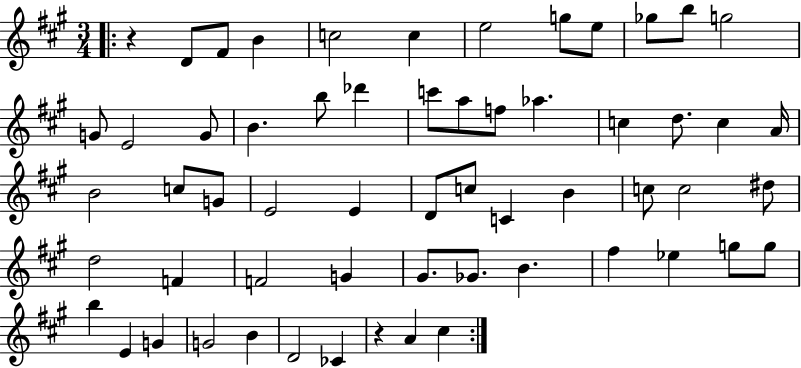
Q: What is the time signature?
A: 3/4